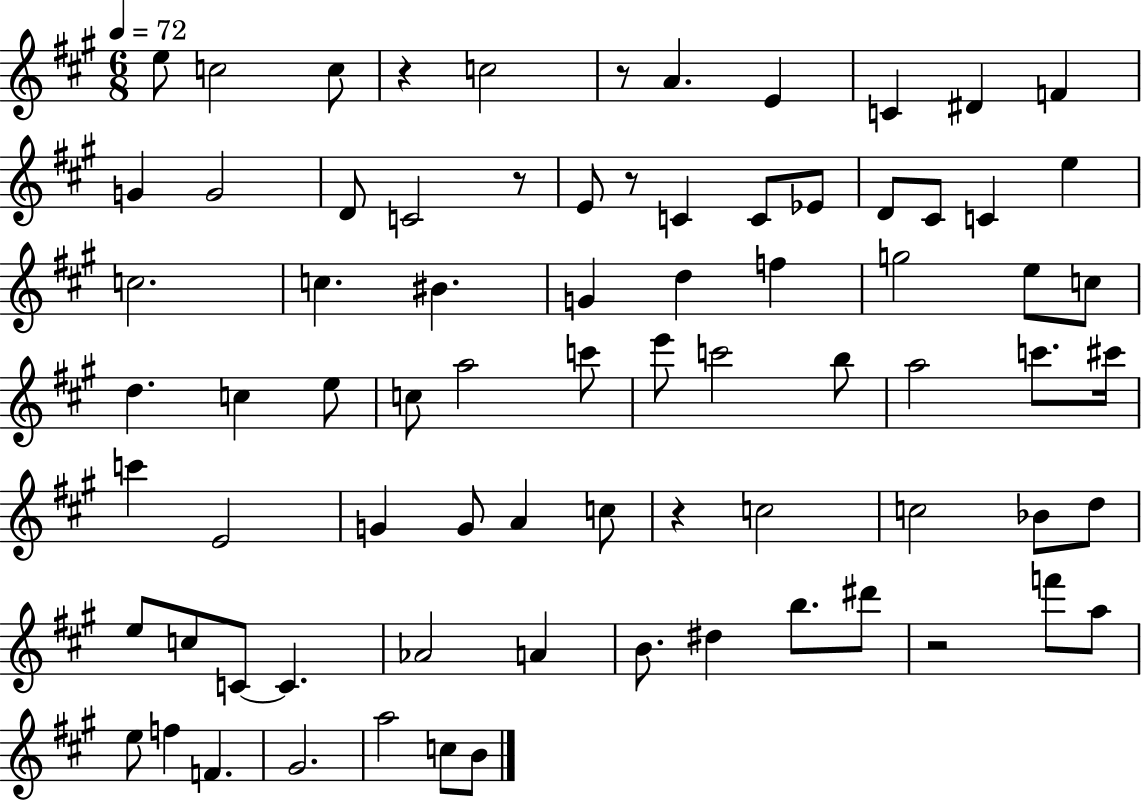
{
  \clef treble
  \numericTimeSignature
  \time 6/8
  \key a \major
  \tempo 4 = 72
  e''8 c''2 c''8 | r4 c''2 | r8 a'4. e'4 | c'4 dis'4 f'4 | \break g'4 g'2 | d'8 c'2 r8 | e'8 r8 c'4 c'8 ees'8 | d'8 cis'8 c'4 e''4 | \break c''2. | c''4. bis'4. | g'4 d''4 f''4 | g''2 e''8 c''8 | \break d''4. c''4 e''8 | c''8 a''2 c'''8 | e'''8 c'''2 b''8 | a''2 c'''8. cis'''16 | \break c'''4 e'2 | g'4 g'8 a'4 c''8 | r4 c''2 | c''2 bes'8 d''8 | \break e''8 c''8 c'8~ c'4. | aes'2 a'4 | b'8. dis''4 b''8. dis'''8 | r2 f'''8 a''8 | \break e''8 f''4 f'4. | gis'2. | a''2 c''8 b'8 | \bar "|."
}